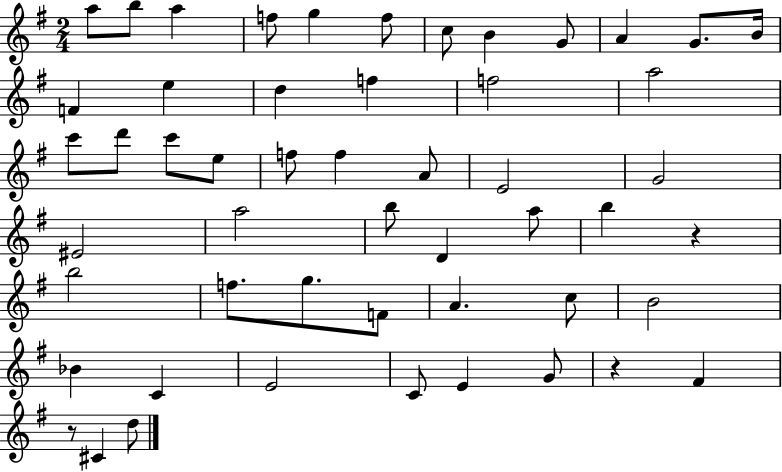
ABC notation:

X:1
T:
M:2/4
L:1/8
K:G
a b a2 | =f g2 =f | c B2 G | A2 G3/2 B/2 |
=F2 e2 | d2 =f2 | =f4 | a4 |
c' d' c' e | =f =f2 A | E4 | G4 |
^E4 | a4 | b D2 a | b2 z2 |
b4 | =f3/2 g3/2 =F | A3 c | B4 |
_B2 C2 | E4 | C E2 G | z2 F2 |
z ^C2 d |]